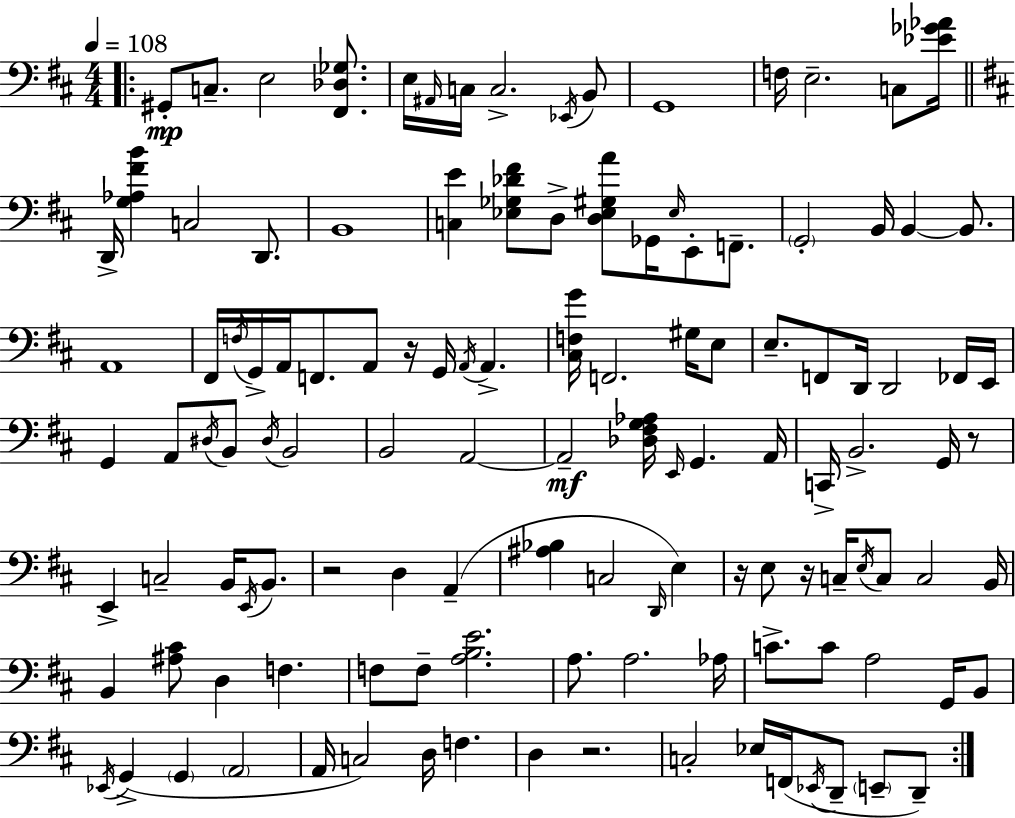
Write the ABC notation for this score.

X:1
T:
M:4/4
L:1/8
Q:1/4=108
K:D clef=bass
|: !mp!.^G,, !tenuto!=C,3/2 E,4 [F,,_D,_G,]3/2 | E,/2 {^A,,/2} =C,/2 !accent!=C,6 {/_E,,/2} B,, | G,,8 | =F,/2 !tenuto!E,6 =C, [_E_G_A]/2 ||
K:D clef=bass
!accent!D,,/2 [G,_A,FB]2 =C,4 D,,3/2 | B,,8 | [=C,E]2 [_E,_G,_DF] !accent!=D, [=D,_E,^G,A] _G,,/2 {_E,/2} .=E,, !tenuto!=F,,3/2 | .G,,4 B,,/2 B,,2- B,,3/2 |
A,,8 | F,,/2 {/=F,/2} !accent!G,,/2 A,,/2 =F,,3/2 A,, z/2 G,,/2 {/A,,/2} !accent!A,,3 | [C,=F,G]/2 =F,,6 ^G,/2 E, | !tenuto!E,3/2 =F,, D,,/2 D,,4 _F,,/2 E,,/2 |
G,,2 A,, {/^D,/2} B,, {/^D,/2} B,,4 | B,,4 A,,4- | !mf!!tenuto!A,,4 [_D,F,G,_A,]/2 {E,,/2} G,,3 =A,,/2 | !accent!=C,,/2 !accent!B,,6 G,,/2 z |
!accent!E,,2 !tenuto!=C,4 B,,/2 {/E,,/2} B,,3/2 | z4 D,2 (!tenuto!A,,2 | [^A,_B,]2 =C,4 {D,,/2} E,2) | z/2 E, z/2 !tenuto!=C,/2 {/E,/2} =C, =C,4 B,,/2 |
B,,2 [^A,C] D,2 =F,3 | =F, !tenuto!=F, [A,B,E]6 | A,3/2 A,6 _A,/2 | !accent!=C3/2 =C A,4 G,,/2 B,, |
{/_E,,/2} (!accent!G,,2 G,,2 A,,4 | A,,/2 =C,4) D,/2 =F,3 | D,2 z6 | .=C,4 _E,/2 (=F,,/2 {/_E,,/2} !tenuto!D,, !tenuto!=E,, !tenuto!D,,) :|